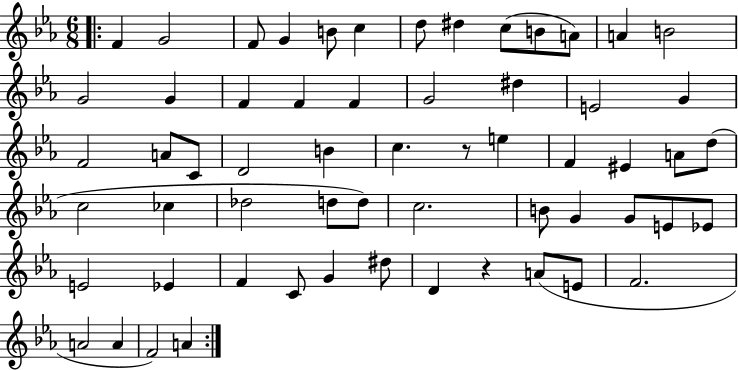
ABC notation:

X:1
T:
M:6/8
L:1/8
K:Eb
|: F2 G4 | F G2 =B c2 | d ^d2 (c =B =A) | =A2 =B4 |
G4 G2 | F2 F2 F2 | G4 ^d2 | =E4 G2 |
F4 =A C | D4 =B2 | c3 z =e2 | F2 ^E2 =A (d |
c4 _c2 | _d4 =d =d) | c6 | =B G2 G =E _E |
=E4 _E2 | F2 C G2 ^d | D2 z2 (=A =E | F6 |
=A4 =A2 | F4) =A2 :|